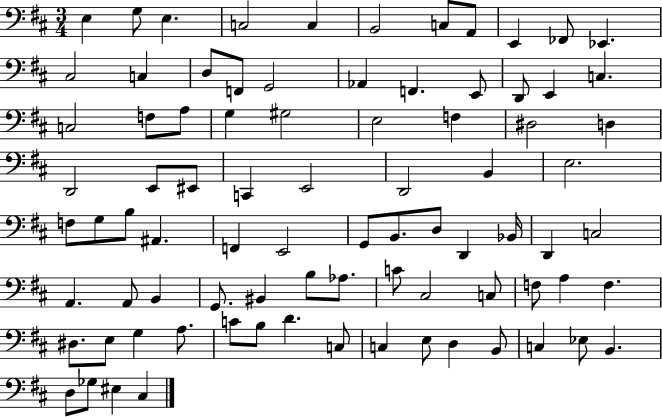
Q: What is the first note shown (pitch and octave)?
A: E3